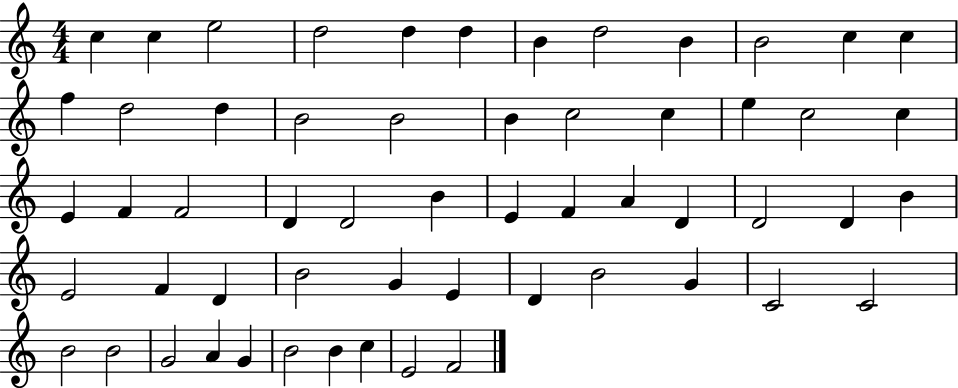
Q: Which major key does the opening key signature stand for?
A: C major